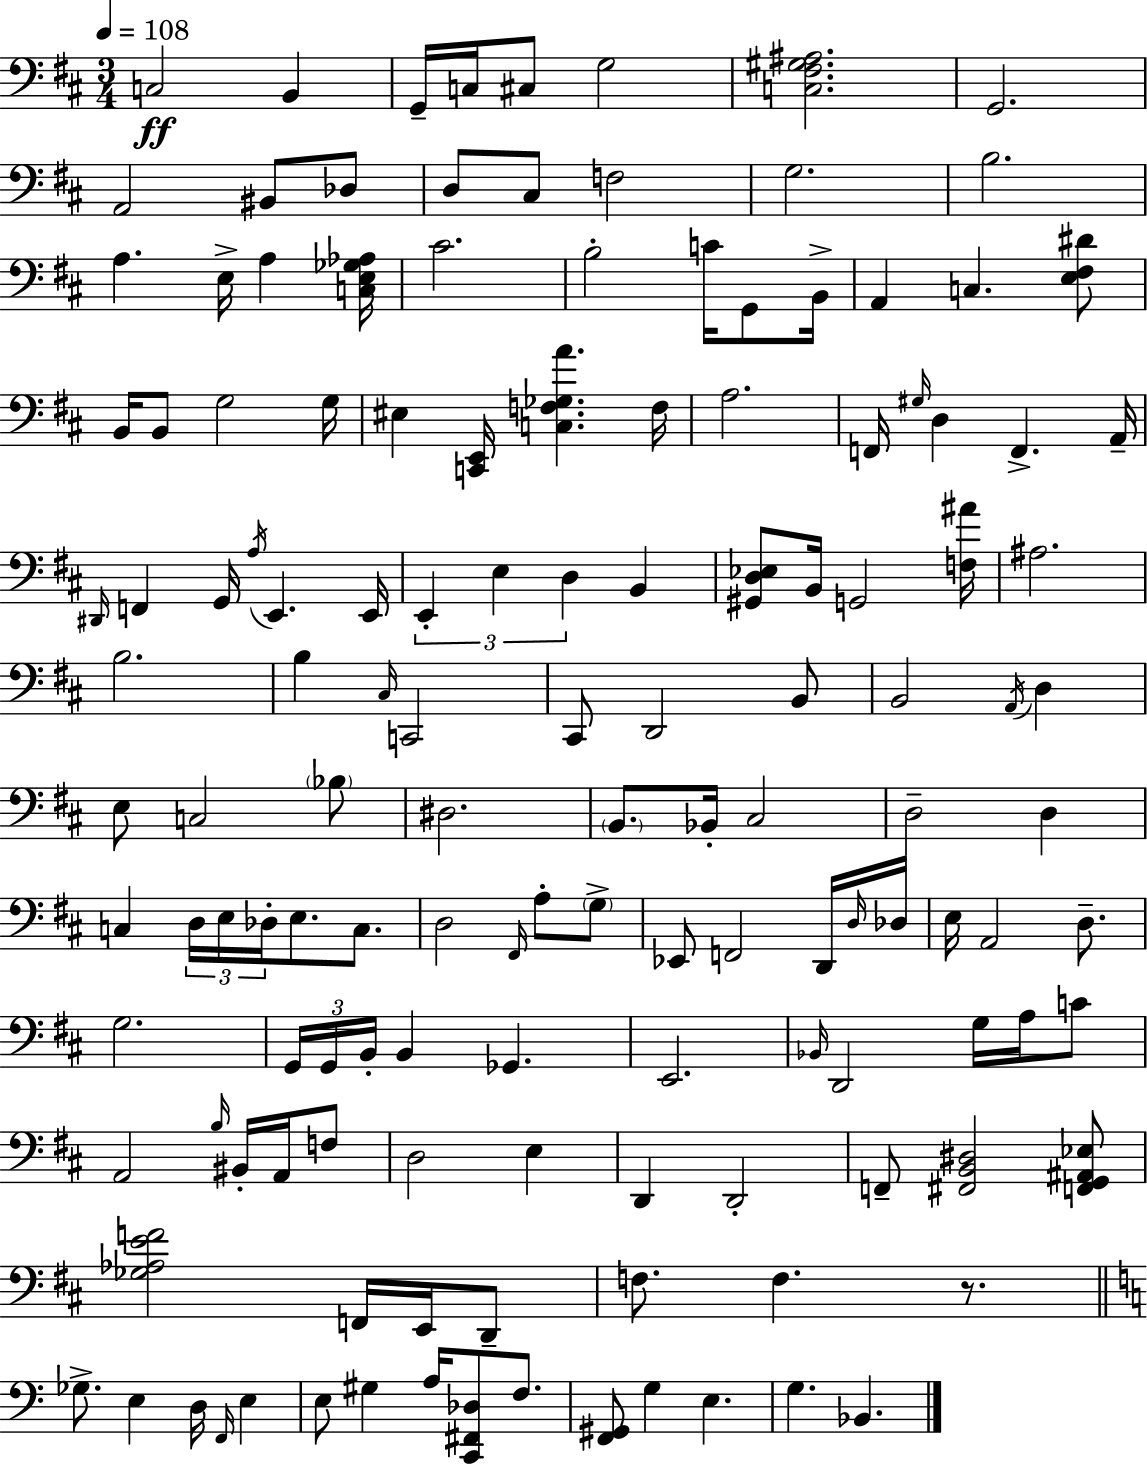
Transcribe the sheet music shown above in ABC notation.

X:1
T:
M:3/4
L:1/8
Q:1/4=108
K:D clef=bass
!ff!=C,4 B,,2 | !tenuto!G,,/2 =C,/2 ^C, G,4 | [=C,F,^G,^A,]6 | G,,6 |
A,,4 ^B,, _D, | D, C, =F,4 | G,6 | B,6 |
A,3 !accent!E,/2 A,2 [=C,E,_G,_A,]/2 | C6 | .B,4 =C/2 G,, !accent!B,,/2 | A,,2 =C,3 [E,F,^D] |
B,,/2 B,, G,4 G,/2 | ^E,2 [=C,,=E,,]/2 [=C,=F,_G,A]3 =F,/2 | A,6 | =F,,/2 {^G,/2} D,2 !accent!=F,,3 !tenuto!A,,/2 |
{^D,,/2} =F,,2 G,,/2 {/A,/2} E,,3 E,,/2 | (3.E,,2 E,2 D,2 B,,2 | [^G,,D,_E,] B,,/2 =G,,4 [=F,^A]/2 | ^A,6 |
B,6 | B,2 {C,/2} =C,,4 | C,, D,,4 B,, | B,,4 {/A,,/2} D,2 |
E, =C,4 _B, | ^D,6 | B,,3/2 ._B,,/2 C,4 | !tenuto!D,4 D,2 |
=C,2 (3D,/2 E,/2 ._D,/2 E,3/2 =C,3/2 | D,4 {F,,/2} .A, !accent!G, | _E,, =F,,4 D,,/2 {D,/2} _D,/2 | E,/2 A,,4 !tenuto!D,3/2 |
G,6 | (3G,,/2 G,,/2 .B,,/2 B,,2 _G,,3 | E,,6 | {_B,,/2} D,,4 G,/2 A,/2 =C |
A,,4 {B,/2} .^B,,/2 A,,/2 =F, | D,4 E,2 | D,,2 .D,,4 | !tenuto!=F,, [^F,,B,,^D,]4 [=F,,G,,^A,,_E,] |
[_G,_A,E=F]4 =F,,/2 E,,/2 !tenuto!D,, | =F,3/2 =F,3 z3/2 ||
K:Am clef=bass
!accent!_G,3/2 E,2 D,/2 {F,,/2} E,2 | E, ^G,2 A,/2 [C,,^F,,_D,] =F,3/2 | [F,,^G,,] =G,2 E,3 | G,3 _B,,3 |]